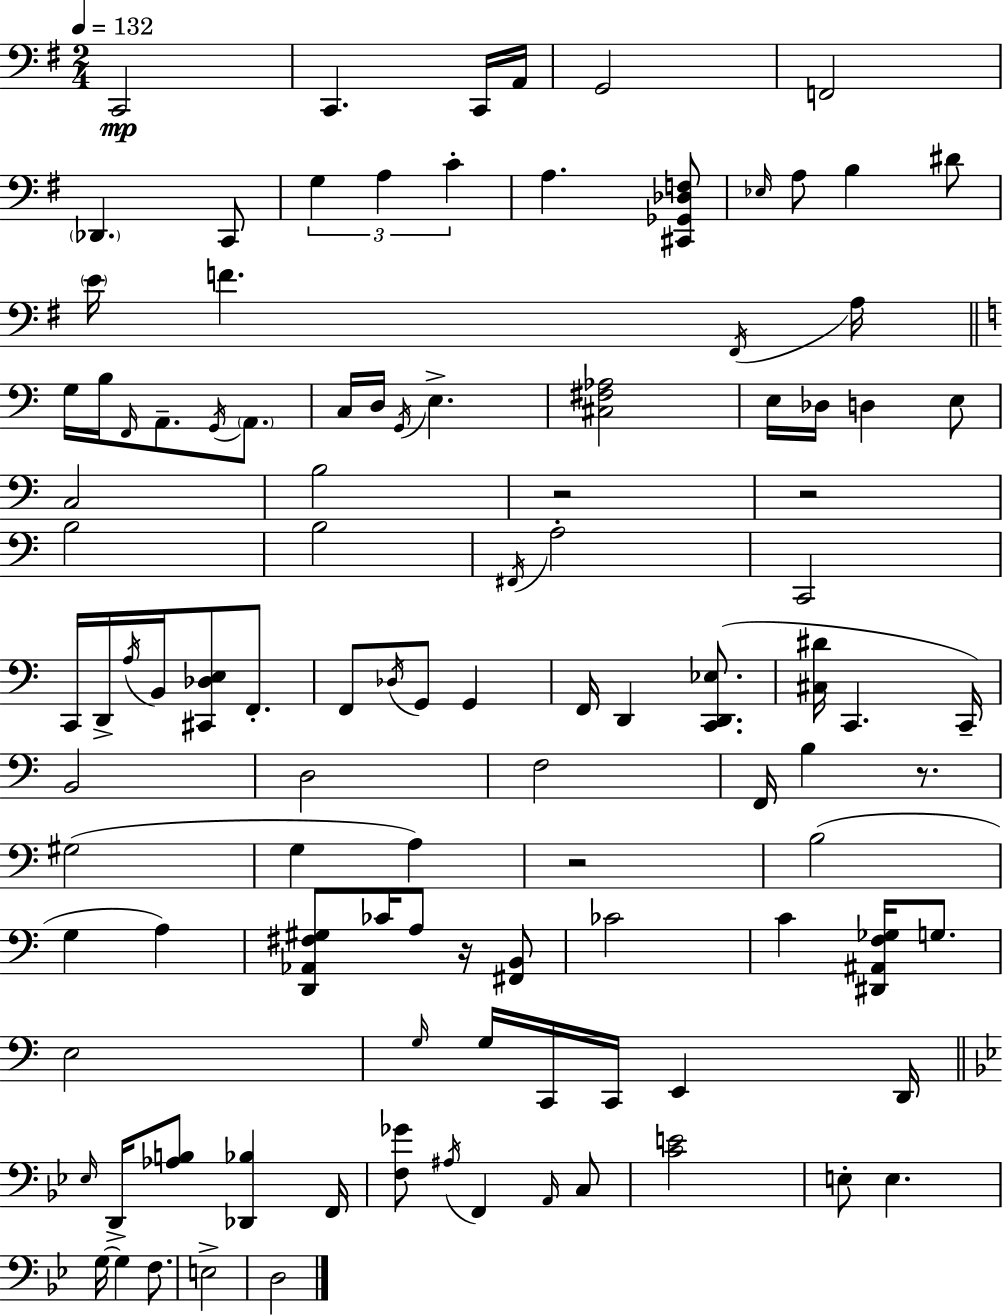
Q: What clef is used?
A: bass